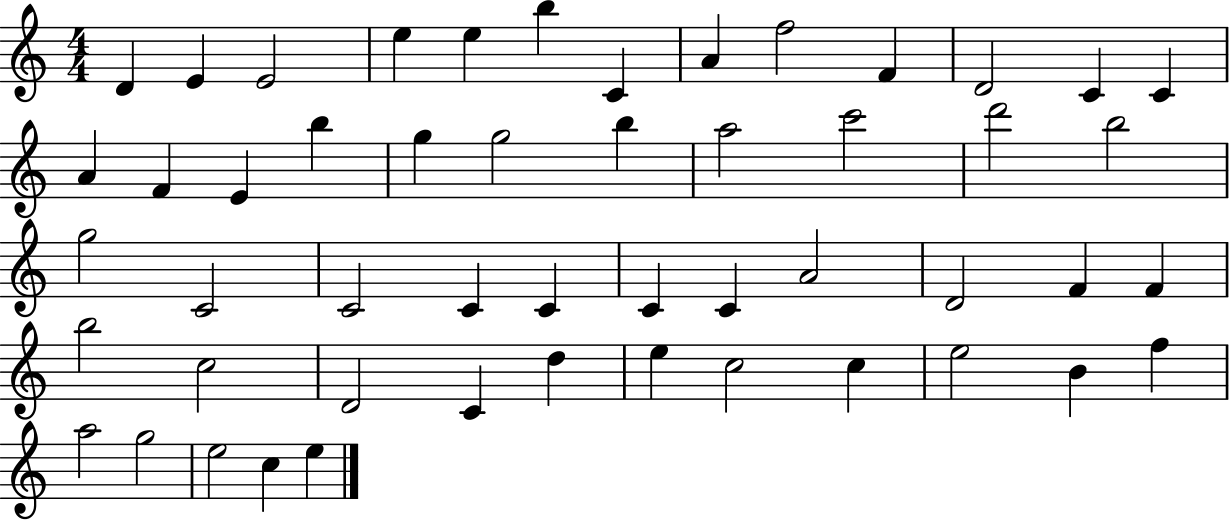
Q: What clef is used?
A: treble